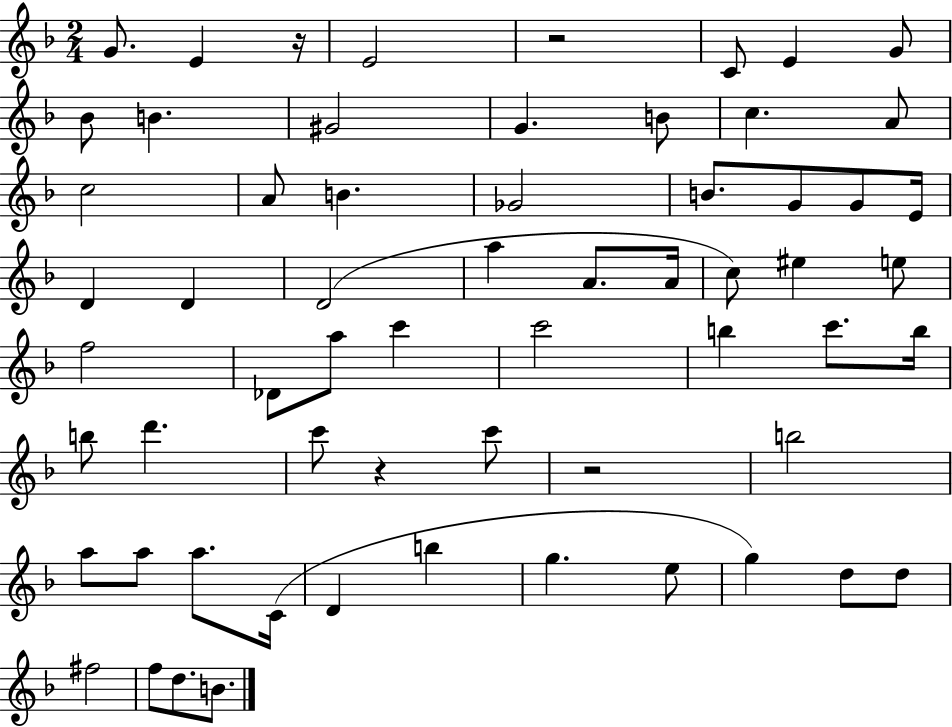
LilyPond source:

{
  \clef treble
  \numericTimeSignature
  \time 2/4
  \key f \major
  g'8. e'4 r16 | e'2 | r2 | c'8 e'4 g'8 | \break bes'8 b'4. | gis'2 | g'4. b'8 | c''4. a'8 | \break c''2 | a'8 b'4. | ges'2 | b'8. g'8 g'8 e'16 | \break d'4 d'4 | d'2( | a''4 a'8. a'16 | c''8) eis''4 e''8 | \break f''2 | des'8 a''8 c'''4 | c'''2 | b''4 c'''8. b''16 | \break b''8 d'''4. | c'''8 r4 c'''8 | r2 | b''2 | \break a''8 a''8 a''8. c'16( | d'4 b''4 | g''4. e''8 | g''4) d''8 d''8 | \break fis''2 | f''8 d''8. b'8. | \bar "|."
}